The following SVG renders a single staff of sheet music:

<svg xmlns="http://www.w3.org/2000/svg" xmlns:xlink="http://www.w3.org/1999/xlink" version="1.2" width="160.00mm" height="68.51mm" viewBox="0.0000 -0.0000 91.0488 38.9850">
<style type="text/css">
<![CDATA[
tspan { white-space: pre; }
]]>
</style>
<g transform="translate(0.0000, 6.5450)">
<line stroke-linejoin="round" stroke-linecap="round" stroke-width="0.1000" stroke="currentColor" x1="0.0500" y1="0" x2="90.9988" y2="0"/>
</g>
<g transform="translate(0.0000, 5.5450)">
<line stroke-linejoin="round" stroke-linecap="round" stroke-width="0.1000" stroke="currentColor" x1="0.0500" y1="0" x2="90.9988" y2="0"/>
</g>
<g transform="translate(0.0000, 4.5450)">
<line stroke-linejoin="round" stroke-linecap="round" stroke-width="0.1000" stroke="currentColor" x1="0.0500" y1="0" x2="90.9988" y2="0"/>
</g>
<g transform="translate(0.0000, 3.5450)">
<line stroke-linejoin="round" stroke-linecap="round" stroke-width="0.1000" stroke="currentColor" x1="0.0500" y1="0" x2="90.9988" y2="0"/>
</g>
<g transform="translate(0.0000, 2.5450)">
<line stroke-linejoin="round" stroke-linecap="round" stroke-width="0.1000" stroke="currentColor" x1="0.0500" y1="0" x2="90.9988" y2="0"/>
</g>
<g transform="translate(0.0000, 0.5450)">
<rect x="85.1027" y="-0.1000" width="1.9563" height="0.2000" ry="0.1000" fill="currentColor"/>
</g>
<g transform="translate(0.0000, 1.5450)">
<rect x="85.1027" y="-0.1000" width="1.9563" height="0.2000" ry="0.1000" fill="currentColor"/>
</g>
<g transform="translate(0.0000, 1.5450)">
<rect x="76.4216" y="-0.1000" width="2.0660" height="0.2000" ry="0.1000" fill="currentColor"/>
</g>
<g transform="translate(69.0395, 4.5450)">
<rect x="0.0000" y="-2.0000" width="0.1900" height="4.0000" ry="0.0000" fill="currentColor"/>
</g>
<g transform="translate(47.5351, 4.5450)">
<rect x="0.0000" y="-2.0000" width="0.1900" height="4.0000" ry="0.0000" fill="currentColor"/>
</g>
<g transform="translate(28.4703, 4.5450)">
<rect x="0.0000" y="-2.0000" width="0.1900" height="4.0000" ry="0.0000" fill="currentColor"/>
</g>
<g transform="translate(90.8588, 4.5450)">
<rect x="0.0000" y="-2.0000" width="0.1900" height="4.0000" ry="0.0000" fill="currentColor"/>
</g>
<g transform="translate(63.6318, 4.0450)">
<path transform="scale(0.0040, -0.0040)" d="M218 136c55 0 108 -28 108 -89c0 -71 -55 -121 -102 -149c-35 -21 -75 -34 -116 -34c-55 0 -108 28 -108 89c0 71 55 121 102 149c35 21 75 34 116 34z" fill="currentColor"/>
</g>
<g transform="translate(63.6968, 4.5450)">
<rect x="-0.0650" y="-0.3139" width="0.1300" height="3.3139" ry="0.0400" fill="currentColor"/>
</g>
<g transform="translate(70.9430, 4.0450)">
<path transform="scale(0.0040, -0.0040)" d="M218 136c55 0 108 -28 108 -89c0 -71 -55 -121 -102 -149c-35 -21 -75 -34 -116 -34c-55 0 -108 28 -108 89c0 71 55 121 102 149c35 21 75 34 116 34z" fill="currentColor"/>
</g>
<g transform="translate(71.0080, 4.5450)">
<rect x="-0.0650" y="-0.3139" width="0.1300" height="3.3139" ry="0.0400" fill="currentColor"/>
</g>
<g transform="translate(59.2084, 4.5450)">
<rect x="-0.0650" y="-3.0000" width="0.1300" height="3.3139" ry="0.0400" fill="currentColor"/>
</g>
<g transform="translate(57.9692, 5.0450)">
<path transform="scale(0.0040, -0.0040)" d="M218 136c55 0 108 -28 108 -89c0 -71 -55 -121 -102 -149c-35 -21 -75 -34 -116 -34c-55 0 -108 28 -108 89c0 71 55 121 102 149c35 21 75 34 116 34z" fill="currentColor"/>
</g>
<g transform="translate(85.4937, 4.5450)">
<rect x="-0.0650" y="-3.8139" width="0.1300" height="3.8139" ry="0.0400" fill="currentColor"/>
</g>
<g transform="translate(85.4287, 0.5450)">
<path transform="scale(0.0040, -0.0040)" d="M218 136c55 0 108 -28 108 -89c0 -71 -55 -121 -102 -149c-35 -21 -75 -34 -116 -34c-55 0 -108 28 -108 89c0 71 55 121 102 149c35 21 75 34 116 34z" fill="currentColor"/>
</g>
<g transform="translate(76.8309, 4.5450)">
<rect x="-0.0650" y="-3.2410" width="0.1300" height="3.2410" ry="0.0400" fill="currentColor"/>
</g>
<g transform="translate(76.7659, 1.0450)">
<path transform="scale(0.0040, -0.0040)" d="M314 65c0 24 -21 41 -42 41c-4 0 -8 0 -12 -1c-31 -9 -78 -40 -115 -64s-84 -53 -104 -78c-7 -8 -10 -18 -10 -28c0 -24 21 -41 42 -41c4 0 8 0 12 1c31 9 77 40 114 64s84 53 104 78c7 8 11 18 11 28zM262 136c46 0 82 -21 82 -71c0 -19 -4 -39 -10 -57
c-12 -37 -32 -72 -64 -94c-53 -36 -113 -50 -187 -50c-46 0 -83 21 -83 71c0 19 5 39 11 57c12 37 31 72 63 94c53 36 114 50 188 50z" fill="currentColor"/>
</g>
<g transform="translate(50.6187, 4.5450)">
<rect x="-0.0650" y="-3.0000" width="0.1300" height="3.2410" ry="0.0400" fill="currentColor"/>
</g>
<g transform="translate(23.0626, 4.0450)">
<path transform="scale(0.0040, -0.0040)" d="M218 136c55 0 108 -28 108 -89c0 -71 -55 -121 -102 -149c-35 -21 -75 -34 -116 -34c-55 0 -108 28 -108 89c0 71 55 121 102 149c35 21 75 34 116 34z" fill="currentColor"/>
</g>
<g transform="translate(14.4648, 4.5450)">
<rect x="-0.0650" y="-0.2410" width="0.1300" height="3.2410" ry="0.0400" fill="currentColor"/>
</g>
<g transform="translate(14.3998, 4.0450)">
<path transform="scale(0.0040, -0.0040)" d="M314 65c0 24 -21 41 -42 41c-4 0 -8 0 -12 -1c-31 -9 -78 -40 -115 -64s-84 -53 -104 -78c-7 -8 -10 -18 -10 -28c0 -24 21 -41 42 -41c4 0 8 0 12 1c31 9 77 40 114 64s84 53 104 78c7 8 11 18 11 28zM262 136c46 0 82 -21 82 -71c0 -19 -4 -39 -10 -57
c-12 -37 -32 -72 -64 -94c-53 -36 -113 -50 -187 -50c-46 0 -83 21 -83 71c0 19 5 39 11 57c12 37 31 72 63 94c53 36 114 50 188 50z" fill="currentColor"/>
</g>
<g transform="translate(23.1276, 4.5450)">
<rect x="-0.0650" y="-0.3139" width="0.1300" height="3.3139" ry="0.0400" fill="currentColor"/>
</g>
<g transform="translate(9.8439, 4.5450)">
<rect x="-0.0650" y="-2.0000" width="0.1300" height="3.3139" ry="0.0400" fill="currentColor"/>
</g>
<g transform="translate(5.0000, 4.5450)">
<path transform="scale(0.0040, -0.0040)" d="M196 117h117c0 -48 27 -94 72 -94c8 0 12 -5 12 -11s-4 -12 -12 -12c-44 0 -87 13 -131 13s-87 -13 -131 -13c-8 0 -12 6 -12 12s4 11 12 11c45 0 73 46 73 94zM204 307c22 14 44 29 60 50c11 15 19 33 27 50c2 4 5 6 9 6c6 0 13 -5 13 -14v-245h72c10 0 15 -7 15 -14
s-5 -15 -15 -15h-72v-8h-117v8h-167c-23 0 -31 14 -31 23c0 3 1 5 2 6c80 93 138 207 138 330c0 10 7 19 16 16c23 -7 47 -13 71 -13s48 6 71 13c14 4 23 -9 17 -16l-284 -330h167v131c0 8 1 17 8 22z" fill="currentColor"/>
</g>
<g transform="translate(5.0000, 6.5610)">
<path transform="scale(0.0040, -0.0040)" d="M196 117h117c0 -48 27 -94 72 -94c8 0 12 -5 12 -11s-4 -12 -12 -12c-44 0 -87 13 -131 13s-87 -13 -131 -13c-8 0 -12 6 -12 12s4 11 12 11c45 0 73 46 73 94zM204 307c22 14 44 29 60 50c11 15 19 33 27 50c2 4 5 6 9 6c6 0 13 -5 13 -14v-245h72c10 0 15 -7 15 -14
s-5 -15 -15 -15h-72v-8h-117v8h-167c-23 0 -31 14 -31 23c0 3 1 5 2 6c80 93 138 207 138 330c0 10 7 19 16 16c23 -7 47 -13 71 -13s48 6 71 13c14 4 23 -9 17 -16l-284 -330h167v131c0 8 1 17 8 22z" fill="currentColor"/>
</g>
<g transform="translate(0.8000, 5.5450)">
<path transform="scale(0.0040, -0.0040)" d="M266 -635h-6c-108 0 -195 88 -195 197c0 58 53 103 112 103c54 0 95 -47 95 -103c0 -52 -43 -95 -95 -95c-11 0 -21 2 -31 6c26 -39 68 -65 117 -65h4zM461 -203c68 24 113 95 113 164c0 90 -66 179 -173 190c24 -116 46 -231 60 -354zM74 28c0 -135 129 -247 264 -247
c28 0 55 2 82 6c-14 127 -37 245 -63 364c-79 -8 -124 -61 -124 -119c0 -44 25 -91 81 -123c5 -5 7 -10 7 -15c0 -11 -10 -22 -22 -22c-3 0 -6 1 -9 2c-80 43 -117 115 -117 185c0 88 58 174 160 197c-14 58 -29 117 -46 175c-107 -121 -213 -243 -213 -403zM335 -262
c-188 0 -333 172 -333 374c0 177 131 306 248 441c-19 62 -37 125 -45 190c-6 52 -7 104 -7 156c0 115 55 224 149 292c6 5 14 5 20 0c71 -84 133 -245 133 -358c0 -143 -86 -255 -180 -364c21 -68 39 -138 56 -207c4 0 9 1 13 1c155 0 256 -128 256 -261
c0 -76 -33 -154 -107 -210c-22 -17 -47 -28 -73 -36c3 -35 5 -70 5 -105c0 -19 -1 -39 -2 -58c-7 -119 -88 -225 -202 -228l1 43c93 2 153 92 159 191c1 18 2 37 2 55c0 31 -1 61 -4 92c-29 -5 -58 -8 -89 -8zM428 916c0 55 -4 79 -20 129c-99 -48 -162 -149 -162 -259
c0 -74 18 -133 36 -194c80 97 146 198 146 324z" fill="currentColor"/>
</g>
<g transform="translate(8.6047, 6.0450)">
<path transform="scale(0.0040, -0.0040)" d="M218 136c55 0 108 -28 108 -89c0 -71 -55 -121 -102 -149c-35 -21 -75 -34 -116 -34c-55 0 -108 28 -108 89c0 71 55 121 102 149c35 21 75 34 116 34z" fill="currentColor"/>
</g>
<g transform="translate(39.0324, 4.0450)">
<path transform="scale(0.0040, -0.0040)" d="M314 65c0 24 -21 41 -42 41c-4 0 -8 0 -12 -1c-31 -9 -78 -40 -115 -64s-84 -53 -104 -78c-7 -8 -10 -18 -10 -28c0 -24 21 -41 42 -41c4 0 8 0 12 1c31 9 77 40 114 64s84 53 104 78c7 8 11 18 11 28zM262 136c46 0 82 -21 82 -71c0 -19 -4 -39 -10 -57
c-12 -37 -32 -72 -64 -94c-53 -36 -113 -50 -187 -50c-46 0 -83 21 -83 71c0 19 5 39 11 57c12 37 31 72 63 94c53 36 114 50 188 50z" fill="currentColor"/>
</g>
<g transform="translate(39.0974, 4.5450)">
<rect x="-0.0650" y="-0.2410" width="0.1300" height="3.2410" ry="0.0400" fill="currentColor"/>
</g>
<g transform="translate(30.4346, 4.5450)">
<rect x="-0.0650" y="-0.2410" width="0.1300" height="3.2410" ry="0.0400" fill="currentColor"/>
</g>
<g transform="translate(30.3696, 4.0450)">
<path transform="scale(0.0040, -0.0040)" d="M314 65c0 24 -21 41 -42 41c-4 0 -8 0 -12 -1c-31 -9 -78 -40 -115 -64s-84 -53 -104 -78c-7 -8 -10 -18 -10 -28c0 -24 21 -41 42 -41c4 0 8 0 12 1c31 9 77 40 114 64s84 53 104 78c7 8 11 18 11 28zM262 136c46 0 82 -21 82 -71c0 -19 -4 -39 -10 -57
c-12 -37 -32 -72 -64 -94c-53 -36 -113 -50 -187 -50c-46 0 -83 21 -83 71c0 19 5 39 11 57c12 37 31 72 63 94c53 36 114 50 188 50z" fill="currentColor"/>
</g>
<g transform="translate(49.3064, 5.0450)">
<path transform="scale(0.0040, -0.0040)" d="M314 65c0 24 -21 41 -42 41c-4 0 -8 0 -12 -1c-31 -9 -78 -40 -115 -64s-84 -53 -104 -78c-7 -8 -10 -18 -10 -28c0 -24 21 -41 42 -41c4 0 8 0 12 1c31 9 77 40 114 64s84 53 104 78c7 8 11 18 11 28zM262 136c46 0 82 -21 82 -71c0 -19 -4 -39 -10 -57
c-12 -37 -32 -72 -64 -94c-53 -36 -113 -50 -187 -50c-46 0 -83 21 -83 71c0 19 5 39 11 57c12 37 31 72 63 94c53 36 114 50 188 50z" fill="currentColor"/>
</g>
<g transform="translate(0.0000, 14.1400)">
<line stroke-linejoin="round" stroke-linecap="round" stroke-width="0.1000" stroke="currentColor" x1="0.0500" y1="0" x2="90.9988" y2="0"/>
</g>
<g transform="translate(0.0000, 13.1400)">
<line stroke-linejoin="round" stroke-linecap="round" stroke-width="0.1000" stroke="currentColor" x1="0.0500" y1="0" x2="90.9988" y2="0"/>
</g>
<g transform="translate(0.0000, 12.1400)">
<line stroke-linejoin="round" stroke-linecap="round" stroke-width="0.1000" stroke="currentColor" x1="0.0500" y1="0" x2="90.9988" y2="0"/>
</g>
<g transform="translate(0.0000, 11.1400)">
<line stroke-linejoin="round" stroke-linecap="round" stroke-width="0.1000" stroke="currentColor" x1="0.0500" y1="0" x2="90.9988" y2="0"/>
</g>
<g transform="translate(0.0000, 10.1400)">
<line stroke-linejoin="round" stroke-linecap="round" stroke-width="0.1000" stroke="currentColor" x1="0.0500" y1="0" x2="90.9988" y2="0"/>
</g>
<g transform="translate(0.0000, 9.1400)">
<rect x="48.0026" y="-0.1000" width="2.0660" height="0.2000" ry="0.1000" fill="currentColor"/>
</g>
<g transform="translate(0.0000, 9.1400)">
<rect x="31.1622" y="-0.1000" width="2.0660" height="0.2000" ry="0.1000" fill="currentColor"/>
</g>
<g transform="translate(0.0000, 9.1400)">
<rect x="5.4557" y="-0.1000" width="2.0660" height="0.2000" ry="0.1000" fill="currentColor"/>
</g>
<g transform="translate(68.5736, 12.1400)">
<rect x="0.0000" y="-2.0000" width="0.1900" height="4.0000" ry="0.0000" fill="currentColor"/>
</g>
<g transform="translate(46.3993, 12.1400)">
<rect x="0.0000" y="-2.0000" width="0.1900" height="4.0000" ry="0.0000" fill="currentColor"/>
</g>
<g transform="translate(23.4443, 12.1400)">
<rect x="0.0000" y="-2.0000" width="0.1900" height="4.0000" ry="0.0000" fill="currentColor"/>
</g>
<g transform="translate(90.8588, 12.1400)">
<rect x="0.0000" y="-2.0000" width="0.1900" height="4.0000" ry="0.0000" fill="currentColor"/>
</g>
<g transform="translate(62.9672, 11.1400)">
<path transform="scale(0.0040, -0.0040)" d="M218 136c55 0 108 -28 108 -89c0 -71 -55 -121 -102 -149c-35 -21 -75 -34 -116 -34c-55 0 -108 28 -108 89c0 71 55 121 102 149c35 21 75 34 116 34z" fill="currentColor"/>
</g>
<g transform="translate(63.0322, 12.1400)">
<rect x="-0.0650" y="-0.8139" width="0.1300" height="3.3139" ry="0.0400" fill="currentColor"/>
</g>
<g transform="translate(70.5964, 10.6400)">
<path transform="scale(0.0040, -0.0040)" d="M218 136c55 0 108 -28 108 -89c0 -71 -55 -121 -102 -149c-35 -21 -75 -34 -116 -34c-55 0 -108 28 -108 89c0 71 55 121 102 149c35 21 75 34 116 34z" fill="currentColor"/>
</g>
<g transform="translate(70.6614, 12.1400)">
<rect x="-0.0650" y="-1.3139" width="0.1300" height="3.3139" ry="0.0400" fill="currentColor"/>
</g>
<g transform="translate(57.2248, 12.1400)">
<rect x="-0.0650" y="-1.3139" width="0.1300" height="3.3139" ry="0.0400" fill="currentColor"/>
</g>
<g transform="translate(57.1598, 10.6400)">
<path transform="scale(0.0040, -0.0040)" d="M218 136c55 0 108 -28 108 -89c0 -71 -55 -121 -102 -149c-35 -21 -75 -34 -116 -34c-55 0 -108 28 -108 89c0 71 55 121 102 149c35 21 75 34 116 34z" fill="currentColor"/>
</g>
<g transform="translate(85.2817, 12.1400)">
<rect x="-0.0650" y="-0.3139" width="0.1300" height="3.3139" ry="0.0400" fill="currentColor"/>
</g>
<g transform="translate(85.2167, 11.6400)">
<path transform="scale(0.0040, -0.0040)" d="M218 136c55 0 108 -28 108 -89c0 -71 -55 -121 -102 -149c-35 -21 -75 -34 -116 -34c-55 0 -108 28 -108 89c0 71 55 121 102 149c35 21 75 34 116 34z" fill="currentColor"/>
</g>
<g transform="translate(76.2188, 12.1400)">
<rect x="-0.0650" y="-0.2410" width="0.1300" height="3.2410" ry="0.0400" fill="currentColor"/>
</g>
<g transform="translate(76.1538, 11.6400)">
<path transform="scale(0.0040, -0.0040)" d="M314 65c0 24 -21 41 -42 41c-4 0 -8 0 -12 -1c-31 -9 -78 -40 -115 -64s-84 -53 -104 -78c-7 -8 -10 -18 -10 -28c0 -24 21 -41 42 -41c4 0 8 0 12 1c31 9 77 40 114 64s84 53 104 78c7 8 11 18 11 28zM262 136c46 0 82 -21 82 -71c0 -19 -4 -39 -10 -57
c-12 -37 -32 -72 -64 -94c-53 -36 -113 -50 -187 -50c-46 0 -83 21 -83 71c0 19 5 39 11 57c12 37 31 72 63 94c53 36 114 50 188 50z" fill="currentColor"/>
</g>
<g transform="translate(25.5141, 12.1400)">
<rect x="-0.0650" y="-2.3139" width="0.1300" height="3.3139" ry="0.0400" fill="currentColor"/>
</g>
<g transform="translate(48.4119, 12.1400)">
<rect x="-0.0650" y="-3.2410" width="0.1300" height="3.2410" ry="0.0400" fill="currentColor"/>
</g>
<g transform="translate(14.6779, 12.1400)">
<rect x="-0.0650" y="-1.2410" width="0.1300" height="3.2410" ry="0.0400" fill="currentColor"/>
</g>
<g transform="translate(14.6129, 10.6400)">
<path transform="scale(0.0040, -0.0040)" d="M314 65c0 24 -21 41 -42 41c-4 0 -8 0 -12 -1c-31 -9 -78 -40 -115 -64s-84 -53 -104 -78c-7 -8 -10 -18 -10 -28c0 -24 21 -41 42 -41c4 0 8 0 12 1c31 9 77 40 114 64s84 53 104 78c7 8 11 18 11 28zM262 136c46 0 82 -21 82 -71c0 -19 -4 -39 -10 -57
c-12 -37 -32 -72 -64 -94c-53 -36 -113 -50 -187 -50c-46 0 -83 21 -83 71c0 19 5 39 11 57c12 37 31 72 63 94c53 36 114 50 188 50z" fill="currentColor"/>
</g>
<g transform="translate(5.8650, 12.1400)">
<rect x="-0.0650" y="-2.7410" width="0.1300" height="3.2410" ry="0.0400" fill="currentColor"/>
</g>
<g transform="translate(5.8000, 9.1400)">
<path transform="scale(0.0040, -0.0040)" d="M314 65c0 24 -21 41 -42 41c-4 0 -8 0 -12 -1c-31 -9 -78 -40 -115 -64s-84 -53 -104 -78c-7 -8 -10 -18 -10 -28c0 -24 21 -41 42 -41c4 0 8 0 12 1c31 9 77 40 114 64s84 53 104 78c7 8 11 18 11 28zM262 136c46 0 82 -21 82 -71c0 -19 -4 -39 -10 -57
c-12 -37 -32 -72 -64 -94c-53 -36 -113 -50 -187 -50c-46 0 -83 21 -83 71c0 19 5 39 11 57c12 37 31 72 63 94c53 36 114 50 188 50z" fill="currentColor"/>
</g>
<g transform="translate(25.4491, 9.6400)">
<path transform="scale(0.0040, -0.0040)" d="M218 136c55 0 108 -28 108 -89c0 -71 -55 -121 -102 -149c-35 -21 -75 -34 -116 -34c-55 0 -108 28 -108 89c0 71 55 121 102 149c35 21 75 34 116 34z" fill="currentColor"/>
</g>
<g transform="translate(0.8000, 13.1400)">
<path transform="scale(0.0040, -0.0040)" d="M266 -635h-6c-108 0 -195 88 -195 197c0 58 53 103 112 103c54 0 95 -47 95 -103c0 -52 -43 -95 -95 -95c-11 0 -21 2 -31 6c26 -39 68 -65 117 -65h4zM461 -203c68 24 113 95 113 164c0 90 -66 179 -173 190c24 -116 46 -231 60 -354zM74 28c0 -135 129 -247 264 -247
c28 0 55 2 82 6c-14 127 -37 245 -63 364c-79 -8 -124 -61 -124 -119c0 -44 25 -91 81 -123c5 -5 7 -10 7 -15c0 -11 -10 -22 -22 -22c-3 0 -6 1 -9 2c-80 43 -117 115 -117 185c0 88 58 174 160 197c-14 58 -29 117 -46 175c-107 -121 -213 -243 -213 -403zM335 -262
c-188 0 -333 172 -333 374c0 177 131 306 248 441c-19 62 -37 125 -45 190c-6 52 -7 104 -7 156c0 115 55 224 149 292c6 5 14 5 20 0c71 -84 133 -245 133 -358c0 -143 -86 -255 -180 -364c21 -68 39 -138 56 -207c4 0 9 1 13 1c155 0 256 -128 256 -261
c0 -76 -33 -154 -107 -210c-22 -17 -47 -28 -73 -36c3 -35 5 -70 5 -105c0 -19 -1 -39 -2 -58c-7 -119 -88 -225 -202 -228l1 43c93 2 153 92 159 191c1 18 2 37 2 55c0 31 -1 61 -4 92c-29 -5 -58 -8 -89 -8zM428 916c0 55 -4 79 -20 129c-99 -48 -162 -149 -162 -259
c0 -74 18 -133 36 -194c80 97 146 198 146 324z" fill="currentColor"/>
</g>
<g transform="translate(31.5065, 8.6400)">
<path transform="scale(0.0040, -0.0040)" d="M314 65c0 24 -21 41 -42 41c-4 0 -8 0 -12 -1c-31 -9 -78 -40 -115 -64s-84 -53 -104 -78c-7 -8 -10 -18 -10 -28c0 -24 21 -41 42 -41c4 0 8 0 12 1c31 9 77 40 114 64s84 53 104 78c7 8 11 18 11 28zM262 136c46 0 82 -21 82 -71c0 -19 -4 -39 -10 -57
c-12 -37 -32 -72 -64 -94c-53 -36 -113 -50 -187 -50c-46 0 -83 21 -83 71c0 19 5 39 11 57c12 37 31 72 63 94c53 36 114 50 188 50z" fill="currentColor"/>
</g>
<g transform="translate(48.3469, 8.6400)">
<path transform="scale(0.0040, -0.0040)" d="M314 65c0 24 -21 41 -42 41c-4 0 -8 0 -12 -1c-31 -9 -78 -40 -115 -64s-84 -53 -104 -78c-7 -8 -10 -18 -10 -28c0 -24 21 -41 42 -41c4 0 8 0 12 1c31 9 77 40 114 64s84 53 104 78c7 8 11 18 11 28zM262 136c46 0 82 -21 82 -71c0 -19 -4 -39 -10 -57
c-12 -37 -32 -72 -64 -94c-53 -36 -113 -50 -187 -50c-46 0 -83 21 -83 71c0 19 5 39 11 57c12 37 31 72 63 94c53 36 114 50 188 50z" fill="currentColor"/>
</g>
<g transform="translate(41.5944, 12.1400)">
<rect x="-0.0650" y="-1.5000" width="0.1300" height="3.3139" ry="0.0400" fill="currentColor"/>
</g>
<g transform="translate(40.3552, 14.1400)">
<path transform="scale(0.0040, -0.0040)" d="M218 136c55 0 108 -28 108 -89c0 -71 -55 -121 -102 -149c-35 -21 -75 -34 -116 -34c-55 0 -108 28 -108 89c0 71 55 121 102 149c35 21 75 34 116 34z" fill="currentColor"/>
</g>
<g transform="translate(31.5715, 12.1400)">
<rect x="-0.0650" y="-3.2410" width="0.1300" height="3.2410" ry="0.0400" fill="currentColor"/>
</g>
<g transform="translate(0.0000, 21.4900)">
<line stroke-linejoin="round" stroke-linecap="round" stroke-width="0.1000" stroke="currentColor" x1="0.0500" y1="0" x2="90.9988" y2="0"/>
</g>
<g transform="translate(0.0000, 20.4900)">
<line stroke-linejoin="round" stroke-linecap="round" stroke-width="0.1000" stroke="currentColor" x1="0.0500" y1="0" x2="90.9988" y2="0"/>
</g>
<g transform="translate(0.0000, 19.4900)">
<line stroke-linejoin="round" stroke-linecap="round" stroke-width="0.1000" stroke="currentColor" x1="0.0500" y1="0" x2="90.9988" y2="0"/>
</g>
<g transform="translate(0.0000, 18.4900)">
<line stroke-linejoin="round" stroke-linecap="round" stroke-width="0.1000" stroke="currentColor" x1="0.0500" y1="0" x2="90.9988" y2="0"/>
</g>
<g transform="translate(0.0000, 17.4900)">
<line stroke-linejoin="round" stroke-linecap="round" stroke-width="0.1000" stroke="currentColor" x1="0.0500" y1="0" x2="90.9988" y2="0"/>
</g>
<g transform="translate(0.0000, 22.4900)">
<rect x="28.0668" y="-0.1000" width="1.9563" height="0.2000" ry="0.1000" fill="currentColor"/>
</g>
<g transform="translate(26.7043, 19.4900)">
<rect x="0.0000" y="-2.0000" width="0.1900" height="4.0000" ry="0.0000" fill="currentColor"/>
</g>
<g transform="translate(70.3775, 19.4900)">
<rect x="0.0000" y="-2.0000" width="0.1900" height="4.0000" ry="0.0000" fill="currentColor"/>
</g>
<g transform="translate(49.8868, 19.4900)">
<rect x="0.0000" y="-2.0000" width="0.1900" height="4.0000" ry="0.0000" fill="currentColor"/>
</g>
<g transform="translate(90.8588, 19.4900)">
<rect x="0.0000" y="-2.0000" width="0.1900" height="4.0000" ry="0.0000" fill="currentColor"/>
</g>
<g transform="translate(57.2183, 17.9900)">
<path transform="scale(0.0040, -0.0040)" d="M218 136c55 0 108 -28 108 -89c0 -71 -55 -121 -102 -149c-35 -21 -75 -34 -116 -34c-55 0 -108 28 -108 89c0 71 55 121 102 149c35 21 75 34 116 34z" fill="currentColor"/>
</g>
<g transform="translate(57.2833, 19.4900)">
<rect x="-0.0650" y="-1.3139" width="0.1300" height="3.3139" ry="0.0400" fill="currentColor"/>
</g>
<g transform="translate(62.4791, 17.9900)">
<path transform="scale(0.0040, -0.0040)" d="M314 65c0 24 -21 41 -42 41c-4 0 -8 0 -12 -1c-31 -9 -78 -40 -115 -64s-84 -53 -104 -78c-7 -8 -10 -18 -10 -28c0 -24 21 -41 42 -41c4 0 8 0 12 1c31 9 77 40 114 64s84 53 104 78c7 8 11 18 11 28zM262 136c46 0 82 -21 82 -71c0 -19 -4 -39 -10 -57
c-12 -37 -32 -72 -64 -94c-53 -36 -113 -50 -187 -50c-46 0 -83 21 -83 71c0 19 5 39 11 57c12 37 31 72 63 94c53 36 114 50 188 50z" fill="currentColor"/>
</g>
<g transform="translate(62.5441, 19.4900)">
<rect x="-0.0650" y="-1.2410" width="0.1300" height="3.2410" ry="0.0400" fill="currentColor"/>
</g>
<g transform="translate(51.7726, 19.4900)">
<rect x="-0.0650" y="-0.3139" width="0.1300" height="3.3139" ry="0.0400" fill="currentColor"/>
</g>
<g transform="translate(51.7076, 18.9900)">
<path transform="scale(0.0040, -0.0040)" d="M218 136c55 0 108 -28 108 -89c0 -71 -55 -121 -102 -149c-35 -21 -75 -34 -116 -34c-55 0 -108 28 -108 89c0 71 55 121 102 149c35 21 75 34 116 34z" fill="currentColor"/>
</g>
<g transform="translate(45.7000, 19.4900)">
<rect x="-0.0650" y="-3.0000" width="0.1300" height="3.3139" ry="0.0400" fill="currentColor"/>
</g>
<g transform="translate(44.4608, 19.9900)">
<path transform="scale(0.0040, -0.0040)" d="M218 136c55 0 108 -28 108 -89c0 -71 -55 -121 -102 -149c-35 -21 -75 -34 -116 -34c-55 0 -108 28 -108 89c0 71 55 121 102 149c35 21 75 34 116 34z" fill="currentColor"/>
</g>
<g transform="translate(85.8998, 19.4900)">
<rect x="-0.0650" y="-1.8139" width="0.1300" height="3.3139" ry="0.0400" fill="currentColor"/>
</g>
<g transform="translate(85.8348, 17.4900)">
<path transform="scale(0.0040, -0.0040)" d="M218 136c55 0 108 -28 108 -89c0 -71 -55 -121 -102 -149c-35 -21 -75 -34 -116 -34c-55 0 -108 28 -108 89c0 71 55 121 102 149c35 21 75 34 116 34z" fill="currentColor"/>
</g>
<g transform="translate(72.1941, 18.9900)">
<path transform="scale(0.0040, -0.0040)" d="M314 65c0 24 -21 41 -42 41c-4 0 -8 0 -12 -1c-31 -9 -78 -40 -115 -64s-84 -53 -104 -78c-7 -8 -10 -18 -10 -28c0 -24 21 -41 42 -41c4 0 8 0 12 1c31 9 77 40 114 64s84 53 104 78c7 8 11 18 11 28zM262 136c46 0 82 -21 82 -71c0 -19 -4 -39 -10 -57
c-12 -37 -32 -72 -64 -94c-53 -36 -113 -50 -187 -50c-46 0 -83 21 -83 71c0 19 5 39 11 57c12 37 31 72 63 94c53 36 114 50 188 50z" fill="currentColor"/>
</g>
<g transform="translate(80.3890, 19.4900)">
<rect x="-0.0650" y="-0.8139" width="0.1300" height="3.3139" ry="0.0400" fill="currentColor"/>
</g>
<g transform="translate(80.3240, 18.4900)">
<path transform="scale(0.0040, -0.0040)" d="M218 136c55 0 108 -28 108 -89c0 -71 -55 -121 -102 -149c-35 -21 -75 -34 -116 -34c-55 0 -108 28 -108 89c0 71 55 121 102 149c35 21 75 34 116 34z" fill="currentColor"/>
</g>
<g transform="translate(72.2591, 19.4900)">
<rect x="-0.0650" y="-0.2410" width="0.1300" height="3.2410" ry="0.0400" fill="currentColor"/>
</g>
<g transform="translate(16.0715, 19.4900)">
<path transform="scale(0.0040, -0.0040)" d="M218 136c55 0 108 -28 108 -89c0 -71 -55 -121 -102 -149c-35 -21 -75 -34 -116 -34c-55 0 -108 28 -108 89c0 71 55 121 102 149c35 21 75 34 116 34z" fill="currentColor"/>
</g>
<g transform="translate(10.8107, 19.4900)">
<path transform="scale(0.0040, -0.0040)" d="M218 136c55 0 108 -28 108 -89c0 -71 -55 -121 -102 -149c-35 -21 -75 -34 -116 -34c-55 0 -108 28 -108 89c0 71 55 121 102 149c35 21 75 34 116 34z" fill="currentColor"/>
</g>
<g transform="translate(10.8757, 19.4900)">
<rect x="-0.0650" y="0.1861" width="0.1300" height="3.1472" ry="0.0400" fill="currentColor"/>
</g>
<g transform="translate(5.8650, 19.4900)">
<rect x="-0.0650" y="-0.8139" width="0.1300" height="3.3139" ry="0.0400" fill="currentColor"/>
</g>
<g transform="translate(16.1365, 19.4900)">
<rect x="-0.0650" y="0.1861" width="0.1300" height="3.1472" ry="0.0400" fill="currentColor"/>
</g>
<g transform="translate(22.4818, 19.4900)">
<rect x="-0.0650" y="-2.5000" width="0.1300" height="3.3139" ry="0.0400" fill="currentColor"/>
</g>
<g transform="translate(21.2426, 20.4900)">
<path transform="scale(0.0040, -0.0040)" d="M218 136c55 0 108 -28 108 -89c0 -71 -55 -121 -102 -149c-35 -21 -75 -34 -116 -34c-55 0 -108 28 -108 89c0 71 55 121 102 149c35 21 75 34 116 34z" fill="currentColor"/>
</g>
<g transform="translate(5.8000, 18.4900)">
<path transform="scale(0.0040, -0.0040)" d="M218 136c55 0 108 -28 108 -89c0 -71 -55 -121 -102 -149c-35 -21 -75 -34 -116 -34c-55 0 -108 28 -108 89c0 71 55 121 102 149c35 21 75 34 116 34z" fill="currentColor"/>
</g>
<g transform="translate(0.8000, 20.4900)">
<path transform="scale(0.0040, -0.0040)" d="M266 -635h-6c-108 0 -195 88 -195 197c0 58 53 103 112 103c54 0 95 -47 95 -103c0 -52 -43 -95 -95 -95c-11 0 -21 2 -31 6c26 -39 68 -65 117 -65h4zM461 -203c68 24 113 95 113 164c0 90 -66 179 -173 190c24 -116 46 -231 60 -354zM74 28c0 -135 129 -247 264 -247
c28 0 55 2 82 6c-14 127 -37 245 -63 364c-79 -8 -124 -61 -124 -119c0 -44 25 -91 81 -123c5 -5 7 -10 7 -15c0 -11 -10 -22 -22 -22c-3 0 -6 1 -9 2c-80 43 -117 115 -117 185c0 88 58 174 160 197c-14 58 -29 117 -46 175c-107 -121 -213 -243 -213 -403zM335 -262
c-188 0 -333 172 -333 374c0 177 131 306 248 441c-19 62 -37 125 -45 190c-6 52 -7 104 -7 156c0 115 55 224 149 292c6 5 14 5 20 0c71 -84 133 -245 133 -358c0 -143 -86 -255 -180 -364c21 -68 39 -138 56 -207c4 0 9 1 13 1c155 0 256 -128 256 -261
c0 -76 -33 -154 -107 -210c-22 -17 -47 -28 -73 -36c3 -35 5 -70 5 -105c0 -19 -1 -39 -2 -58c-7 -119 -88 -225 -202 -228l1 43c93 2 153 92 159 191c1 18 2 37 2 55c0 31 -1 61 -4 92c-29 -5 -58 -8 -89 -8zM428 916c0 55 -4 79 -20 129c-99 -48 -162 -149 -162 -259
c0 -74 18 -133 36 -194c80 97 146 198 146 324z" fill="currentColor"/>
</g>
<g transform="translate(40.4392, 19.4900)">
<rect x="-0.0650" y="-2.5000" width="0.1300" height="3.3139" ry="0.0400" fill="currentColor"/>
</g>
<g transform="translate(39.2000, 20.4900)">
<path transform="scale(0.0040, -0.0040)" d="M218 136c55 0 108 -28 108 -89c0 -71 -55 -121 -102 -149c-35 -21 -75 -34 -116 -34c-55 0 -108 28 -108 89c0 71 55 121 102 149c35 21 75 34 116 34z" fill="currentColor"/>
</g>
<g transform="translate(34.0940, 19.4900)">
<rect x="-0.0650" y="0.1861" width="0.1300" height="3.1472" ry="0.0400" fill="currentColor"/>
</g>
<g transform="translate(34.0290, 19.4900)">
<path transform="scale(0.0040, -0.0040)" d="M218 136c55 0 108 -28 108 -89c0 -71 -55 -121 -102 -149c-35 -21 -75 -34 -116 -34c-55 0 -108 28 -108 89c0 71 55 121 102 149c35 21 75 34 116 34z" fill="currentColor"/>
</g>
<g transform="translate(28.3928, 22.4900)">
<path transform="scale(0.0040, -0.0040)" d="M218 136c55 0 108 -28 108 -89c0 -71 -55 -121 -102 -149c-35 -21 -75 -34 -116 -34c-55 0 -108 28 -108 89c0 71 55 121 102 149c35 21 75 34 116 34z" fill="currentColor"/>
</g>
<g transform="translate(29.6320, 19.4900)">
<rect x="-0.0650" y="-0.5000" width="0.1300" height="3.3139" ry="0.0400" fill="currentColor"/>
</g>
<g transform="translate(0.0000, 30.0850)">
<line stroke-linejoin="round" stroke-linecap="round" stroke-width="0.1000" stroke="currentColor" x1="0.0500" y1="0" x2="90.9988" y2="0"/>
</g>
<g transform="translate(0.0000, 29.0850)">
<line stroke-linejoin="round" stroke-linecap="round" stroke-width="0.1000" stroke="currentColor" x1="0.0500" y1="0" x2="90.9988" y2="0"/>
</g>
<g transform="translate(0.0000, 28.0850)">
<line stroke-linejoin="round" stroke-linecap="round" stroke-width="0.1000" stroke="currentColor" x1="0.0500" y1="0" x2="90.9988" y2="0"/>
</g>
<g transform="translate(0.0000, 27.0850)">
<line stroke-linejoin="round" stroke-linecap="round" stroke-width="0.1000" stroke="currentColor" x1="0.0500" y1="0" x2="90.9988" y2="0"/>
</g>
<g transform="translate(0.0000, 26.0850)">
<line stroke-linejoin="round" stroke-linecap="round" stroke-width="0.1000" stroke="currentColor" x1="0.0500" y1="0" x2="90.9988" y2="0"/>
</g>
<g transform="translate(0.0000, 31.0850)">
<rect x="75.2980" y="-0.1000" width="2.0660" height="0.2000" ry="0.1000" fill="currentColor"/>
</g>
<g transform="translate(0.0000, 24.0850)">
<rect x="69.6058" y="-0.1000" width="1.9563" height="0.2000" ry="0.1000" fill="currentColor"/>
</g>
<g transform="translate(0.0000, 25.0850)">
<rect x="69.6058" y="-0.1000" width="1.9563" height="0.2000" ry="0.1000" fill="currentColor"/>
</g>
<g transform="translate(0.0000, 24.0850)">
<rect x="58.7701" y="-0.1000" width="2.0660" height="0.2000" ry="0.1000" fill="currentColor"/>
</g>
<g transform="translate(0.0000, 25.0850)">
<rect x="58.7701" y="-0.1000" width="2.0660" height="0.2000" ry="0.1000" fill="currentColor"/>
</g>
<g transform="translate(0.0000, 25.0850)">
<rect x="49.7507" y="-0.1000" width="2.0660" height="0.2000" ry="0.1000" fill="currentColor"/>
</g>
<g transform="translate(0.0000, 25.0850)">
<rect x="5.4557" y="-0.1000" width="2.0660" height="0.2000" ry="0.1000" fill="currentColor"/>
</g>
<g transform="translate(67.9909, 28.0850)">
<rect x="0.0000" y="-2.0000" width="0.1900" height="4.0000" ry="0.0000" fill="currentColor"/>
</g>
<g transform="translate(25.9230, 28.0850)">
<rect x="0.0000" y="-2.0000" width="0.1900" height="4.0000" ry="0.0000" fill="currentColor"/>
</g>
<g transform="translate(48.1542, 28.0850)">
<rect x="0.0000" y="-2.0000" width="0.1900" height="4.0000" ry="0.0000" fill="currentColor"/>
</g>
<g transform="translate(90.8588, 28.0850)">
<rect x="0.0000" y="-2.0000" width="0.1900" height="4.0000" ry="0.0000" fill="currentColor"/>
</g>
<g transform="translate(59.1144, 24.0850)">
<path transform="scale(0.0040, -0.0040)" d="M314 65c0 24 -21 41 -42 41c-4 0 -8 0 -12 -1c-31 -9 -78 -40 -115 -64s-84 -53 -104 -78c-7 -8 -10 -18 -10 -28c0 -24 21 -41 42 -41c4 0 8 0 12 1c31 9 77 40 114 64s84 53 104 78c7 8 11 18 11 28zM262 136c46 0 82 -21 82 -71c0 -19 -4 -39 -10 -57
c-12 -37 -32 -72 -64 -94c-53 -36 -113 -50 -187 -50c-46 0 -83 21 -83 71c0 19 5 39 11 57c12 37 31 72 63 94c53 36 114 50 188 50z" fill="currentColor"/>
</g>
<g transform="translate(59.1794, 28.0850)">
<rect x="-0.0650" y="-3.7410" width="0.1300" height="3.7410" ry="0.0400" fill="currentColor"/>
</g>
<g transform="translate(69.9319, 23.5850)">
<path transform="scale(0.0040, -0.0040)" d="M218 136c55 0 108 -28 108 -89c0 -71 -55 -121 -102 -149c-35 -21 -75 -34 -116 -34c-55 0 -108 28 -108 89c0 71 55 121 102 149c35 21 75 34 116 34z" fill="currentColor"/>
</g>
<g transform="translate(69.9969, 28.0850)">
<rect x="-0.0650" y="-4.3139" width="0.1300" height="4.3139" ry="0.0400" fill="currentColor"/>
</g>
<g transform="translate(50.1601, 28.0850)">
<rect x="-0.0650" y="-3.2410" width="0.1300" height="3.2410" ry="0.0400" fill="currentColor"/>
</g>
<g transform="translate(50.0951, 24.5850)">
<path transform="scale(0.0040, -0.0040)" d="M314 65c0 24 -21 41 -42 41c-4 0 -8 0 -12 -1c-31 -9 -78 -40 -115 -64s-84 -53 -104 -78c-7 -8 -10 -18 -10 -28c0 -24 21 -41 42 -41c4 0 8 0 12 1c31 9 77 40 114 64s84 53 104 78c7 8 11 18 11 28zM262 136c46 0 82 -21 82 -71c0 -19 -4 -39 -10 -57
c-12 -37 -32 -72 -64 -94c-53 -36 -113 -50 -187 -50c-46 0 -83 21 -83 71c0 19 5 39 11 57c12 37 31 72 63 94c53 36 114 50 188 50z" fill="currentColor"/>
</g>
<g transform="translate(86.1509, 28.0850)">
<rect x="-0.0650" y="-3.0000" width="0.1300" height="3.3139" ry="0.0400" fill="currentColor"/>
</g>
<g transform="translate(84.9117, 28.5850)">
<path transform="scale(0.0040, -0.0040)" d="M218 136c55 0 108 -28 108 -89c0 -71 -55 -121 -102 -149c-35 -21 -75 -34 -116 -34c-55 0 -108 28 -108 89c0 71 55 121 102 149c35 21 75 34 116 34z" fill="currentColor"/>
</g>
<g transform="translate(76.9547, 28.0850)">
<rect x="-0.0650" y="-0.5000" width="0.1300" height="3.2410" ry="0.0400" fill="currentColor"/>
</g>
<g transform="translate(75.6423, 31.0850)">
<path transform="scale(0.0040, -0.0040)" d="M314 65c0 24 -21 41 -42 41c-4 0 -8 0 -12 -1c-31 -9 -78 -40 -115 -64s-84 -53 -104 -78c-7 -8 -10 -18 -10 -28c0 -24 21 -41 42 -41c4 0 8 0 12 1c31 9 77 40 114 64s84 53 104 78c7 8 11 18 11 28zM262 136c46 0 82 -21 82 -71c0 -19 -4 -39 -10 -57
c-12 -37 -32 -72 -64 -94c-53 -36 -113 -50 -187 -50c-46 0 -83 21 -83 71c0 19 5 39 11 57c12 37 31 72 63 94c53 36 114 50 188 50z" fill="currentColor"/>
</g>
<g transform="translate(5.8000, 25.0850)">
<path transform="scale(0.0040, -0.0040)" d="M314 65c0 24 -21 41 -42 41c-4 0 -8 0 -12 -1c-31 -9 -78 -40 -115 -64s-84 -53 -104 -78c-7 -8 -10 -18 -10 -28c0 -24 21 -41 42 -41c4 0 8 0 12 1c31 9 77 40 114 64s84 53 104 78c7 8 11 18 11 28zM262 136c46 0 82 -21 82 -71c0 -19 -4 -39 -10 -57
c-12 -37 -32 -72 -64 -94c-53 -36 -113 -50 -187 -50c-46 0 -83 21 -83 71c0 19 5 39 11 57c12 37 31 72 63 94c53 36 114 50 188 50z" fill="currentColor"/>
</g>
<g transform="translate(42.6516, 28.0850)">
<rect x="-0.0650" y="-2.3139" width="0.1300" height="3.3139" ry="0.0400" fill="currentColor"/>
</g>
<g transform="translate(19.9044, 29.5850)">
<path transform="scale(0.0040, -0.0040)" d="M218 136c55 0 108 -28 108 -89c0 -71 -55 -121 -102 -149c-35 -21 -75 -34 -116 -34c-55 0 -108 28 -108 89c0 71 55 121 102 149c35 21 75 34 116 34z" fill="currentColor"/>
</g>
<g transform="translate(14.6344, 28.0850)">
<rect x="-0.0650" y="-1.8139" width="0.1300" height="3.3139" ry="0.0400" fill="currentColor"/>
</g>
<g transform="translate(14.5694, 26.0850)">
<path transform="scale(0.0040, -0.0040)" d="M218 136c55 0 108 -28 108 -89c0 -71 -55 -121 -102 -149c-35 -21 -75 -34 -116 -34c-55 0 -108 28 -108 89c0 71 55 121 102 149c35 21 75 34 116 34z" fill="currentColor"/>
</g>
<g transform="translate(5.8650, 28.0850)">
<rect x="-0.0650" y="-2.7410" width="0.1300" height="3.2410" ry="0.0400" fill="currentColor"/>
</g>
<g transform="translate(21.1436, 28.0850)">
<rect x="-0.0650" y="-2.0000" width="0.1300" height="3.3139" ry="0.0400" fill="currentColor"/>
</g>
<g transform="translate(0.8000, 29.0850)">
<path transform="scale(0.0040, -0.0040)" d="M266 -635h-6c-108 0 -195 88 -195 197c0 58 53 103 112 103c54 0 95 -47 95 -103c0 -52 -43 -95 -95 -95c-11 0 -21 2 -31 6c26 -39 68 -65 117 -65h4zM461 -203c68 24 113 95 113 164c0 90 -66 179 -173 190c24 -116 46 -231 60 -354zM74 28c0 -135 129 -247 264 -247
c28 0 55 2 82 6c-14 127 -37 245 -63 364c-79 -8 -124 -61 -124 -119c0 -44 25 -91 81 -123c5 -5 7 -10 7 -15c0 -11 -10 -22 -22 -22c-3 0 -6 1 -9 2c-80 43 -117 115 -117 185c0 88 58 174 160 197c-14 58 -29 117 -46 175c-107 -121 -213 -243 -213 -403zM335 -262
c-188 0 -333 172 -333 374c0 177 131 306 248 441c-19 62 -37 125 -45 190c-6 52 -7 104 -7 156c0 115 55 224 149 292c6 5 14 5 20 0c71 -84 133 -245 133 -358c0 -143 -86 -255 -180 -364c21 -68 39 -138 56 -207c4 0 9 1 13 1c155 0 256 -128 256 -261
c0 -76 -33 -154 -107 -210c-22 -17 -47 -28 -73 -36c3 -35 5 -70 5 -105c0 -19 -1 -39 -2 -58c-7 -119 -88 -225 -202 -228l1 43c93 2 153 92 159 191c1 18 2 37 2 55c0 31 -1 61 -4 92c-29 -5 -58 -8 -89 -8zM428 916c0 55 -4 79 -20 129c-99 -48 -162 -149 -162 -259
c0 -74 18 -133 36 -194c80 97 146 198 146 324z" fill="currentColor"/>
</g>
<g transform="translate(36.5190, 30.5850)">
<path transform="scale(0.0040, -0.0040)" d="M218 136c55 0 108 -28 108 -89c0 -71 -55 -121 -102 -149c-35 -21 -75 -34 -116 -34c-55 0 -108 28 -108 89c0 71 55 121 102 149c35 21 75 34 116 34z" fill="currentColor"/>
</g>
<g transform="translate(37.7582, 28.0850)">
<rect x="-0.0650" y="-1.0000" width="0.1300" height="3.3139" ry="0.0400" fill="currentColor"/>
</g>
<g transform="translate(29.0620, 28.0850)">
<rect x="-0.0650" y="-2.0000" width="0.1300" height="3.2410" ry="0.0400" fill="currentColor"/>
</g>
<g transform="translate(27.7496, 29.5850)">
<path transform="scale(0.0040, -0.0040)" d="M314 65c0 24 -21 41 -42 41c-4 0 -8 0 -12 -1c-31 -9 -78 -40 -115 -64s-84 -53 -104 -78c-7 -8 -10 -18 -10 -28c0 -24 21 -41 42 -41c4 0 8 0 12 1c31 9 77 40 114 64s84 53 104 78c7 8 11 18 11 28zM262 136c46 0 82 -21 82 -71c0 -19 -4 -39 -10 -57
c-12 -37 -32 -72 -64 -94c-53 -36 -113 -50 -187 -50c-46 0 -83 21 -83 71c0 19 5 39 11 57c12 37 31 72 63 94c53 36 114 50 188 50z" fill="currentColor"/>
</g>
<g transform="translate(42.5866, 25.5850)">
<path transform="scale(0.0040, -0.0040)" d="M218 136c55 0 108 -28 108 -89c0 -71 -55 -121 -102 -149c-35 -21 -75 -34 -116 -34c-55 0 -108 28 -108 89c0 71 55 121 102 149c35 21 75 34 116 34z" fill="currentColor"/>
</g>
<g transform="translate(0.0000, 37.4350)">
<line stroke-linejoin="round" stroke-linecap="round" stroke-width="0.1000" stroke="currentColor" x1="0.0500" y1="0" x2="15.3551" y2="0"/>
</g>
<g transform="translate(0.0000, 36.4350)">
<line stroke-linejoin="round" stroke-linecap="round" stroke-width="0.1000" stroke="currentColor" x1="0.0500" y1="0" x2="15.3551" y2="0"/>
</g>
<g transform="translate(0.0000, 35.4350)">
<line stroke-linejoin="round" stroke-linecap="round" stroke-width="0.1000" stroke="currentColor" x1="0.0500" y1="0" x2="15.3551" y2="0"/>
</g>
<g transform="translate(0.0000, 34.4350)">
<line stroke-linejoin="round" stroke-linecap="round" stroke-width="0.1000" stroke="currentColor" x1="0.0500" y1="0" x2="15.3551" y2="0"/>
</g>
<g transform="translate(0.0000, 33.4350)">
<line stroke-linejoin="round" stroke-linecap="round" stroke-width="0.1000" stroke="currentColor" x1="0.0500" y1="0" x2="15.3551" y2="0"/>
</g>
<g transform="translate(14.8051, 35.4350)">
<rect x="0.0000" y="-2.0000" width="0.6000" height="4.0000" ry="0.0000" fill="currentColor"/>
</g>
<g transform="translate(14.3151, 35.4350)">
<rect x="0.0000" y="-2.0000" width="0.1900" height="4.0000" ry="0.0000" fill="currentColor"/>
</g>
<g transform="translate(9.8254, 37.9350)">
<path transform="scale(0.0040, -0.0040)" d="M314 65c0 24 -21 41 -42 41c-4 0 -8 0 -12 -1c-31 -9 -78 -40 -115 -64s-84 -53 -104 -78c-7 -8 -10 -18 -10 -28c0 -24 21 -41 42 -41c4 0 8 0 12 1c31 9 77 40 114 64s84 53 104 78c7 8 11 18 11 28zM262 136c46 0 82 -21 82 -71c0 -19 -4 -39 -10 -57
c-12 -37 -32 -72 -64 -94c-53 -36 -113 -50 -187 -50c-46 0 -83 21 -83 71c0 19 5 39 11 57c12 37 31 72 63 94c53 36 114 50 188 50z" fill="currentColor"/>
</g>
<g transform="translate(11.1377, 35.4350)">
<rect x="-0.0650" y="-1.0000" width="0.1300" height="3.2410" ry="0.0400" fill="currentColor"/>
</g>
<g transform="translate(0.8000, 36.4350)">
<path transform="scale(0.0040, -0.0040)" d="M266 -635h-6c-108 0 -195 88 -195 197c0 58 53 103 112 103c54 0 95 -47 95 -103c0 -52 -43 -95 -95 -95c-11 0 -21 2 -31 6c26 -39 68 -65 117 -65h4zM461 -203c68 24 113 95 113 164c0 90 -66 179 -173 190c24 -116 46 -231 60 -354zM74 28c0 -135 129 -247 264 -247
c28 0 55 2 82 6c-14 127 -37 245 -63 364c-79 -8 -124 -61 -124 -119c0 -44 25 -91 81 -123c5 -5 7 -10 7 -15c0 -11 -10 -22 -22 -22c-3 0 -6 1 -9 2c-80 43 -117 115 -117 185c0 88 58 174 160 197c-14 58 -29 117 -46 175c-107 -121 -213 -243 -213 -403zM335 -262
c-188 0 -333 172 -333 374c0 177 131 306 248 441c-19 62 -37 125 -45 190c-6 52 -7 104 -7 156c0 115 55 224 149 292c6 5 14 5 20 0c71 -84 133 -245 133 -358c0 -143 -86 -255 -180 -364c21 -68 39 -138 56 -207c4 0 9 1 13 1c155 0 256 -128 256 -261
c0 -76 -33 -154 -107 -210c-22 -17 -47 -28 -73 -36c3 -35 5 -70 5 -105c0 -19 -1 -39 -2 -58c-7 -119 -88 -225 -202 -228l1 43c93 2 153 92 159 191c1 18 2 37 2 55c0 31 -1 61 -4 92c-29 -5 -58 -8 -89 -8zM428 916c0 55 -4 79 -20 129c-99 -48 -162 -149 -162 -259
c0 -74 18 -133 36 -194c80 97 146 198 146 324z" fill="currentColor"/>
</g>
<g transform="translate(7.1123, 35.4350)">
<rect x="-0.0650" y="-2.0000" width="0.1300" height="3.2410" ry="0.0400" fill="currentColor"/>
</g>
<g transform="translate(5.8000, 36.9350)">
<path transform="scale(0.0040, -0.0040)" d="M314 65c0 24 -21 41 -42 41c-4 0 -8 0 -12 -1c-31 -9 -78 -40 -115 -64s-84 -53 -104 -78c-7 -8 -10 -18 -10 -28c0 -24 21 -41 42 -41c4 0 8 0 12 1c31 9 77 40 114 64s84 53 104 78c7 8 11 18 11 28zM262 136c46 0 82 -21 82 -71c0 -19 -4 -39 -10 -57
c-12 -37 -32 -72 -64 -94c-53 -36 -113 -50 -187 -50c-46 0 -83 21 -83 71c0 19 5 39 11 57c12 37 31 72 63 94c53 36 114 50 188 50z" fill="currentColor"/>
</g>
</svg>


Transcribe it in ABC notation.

X:1
T:
M:4/4
L:1/8
K:C
F2 c4 c2 | c4 c4 | A4 A2 c2 | c2 b4 c'2 |
a4 e4 | g2 b4 E2 | b4 e2 d2 | e2 c4 c2 |
d2 B2 B2 G2 | C2 B2 G2 A2 | c2 e2 e4 | c4 d2 f2 |
a4 f2 F2 | F4 D2 g2 | b4 c'4 | d'2 C4 A2 |
F4 D4 |]